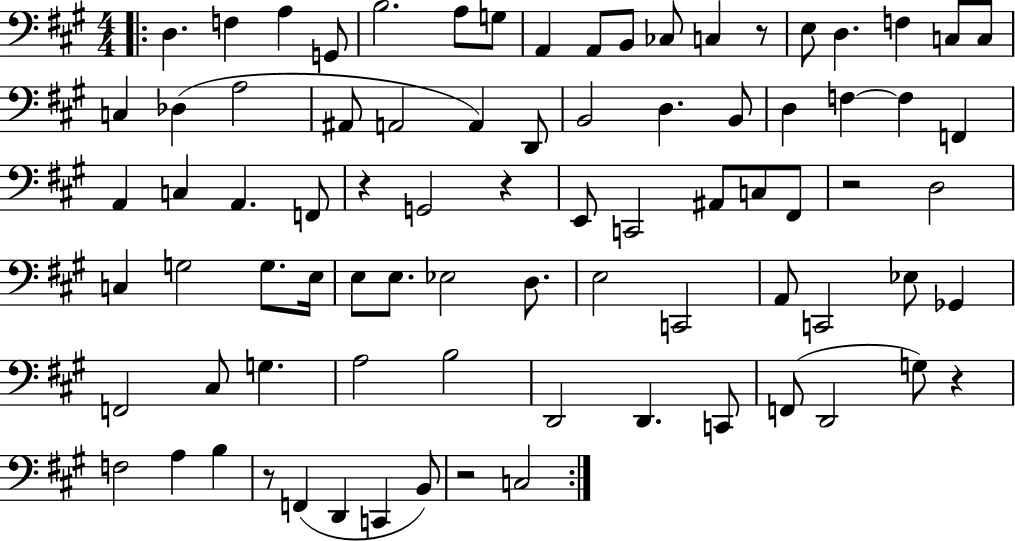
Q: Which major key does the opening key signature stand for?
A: A major